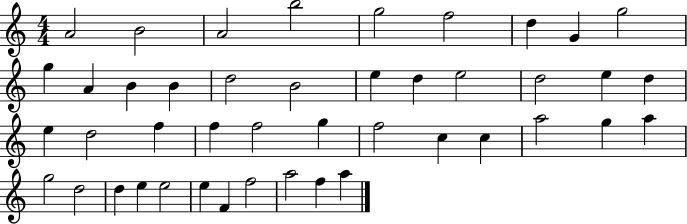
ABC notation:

X:1
T:
M:4/4
L:1/8
K:C
A4 B4 | A4 b4 | g4 f4 | d2 G2 g4 |
g2 A2 B2 B2 | d4 B4 | e2 d2 e4 | d4 e2 d2 |
e2 d4 f2 | f2 f4 g2 | f4 c2 c2 | a4 g2 a2 |
g4 d4 | d2 e2 e4 | e2 F2 f4 | a4 f2 a2 |]